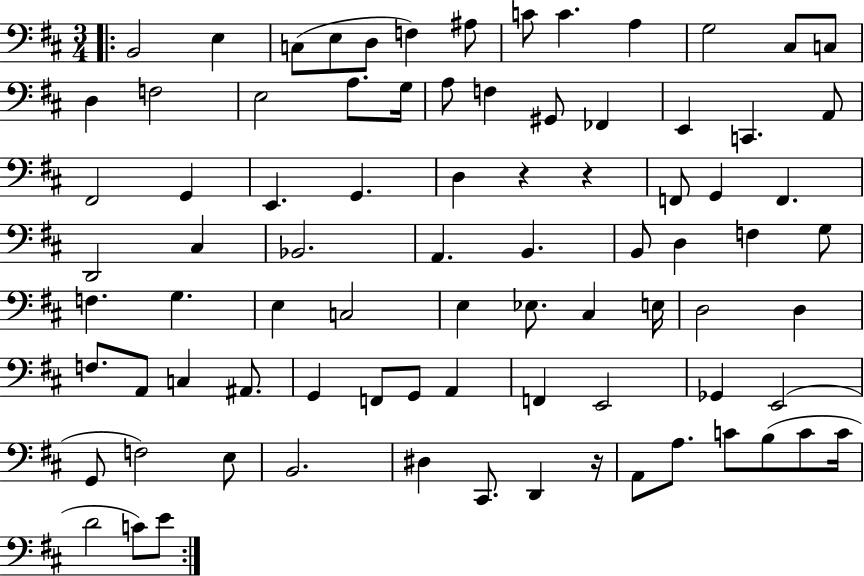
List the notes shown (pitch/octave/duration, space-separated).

B2/h E3/q C3/e E3/e D3/e F3/q A#3/e C4/e C4/q. A3/q G3/h C#3/e C3/e D3/q F3/h E3/h A3/e. G3/s A3/e F3/q G#2/e Fb2/q E2/q C2/q. A2/e F#2/h G2/q E2/q. G2/q. D3/q R/q R/q F2/e G2/q F2/q. D2/h C#3/q Bb2/h. A2/q. B2/q. B2/e D3/q F3/q G3/e F3/q. G3/q. E3/q C3/h E3/q Eb3/e. C#3/q E3/s D3/h D3/q F3/e. A2/e C3/q A#2/e. G2/q F2/e G2/e A2/q F2/q E2/h Gb2/q E2/h G2/e F3/h E3/e B2/h. D#3/q C#2/e. D2/q R/s A2/e A3/e. C4/e B3/e C4/e C4/s D4/h C4/e E4/e